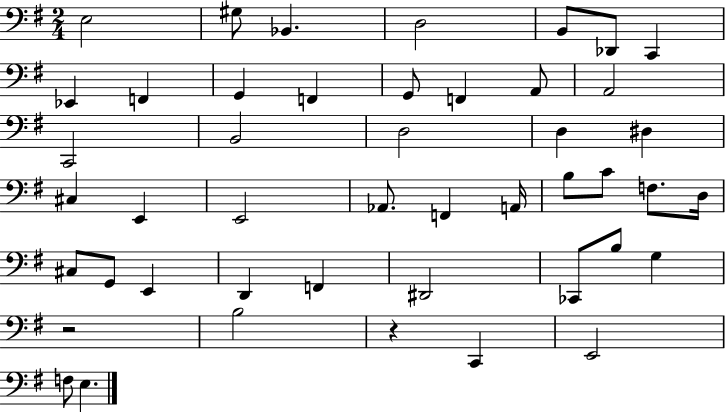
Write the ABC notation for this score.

X:1
T:
M:2/4
L:1/8
K:G clef=bass
E,4 | ^G, _B,,3 | D,4 | B,, _D,, C,,2 |
_E,,2 =F,,2 | G,,2 =F,,2 | G,, =F,,2 A,, | A,,4 |
C,,4 | B,,4 | D,4 | D,2 ^D,2 |
^C,2 E,,2 | E,,4 | _A,,3/2 =F,,2 =A,,/2 | B, C =F,3/2 D,/2 |
^C, G,, E,,2 | D,,2 =F,,2 | ^D,,4 | _C,, B, G,2 |
z4 | B,4 | z2 C,,2 | E,,4 |
=F, E,3 |]